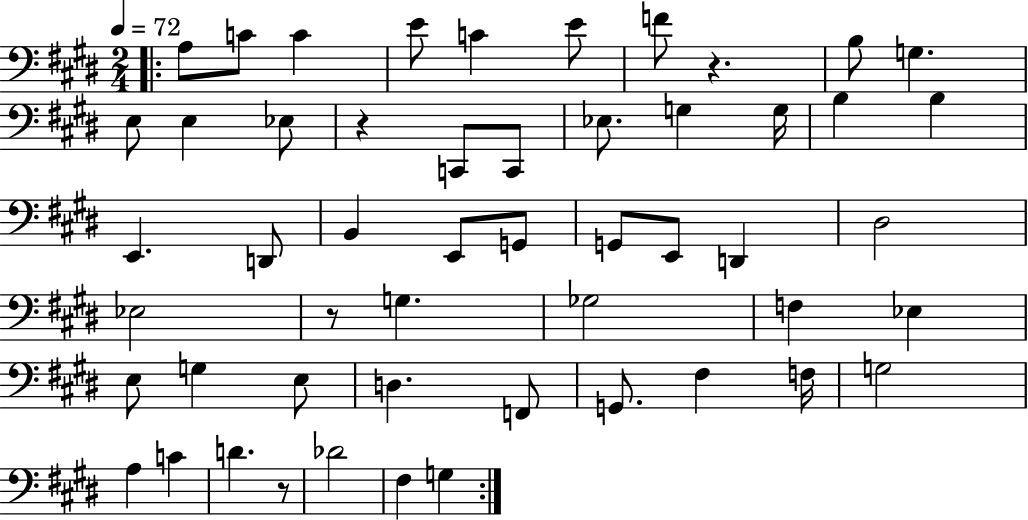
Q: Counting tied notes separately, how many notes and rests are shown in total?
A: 52